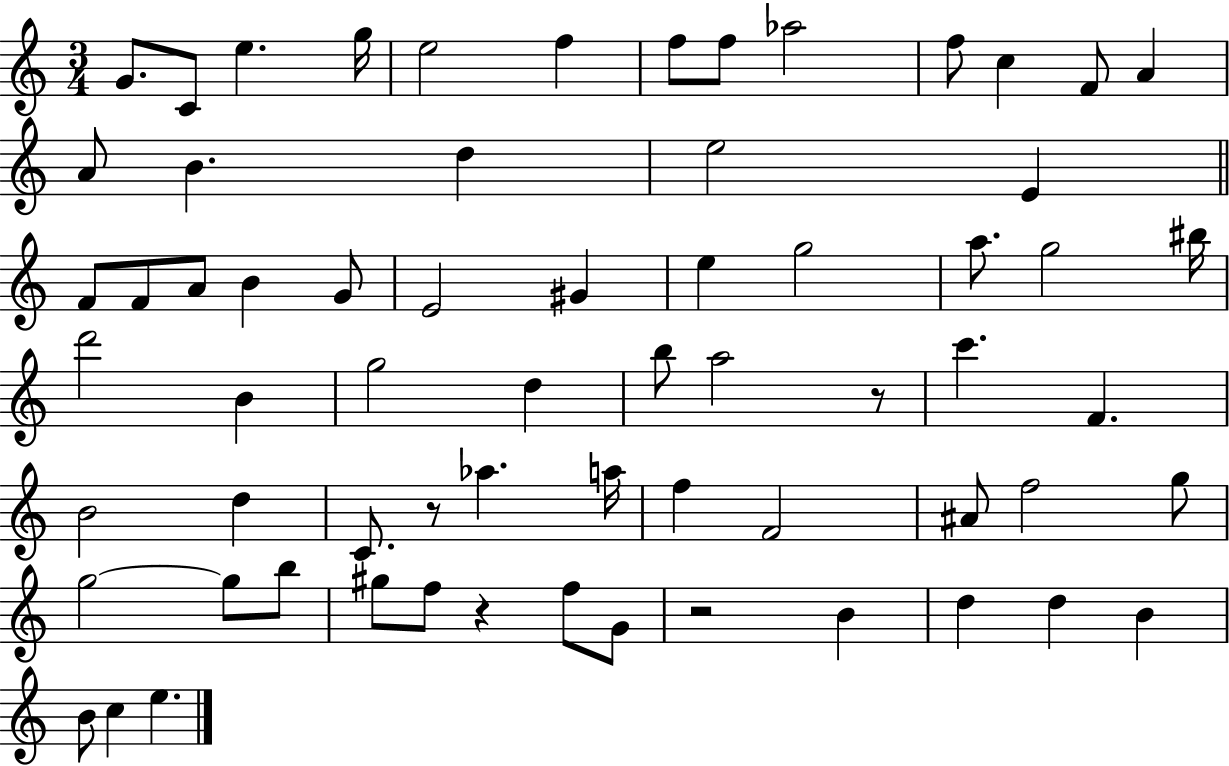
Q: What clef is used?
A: treble